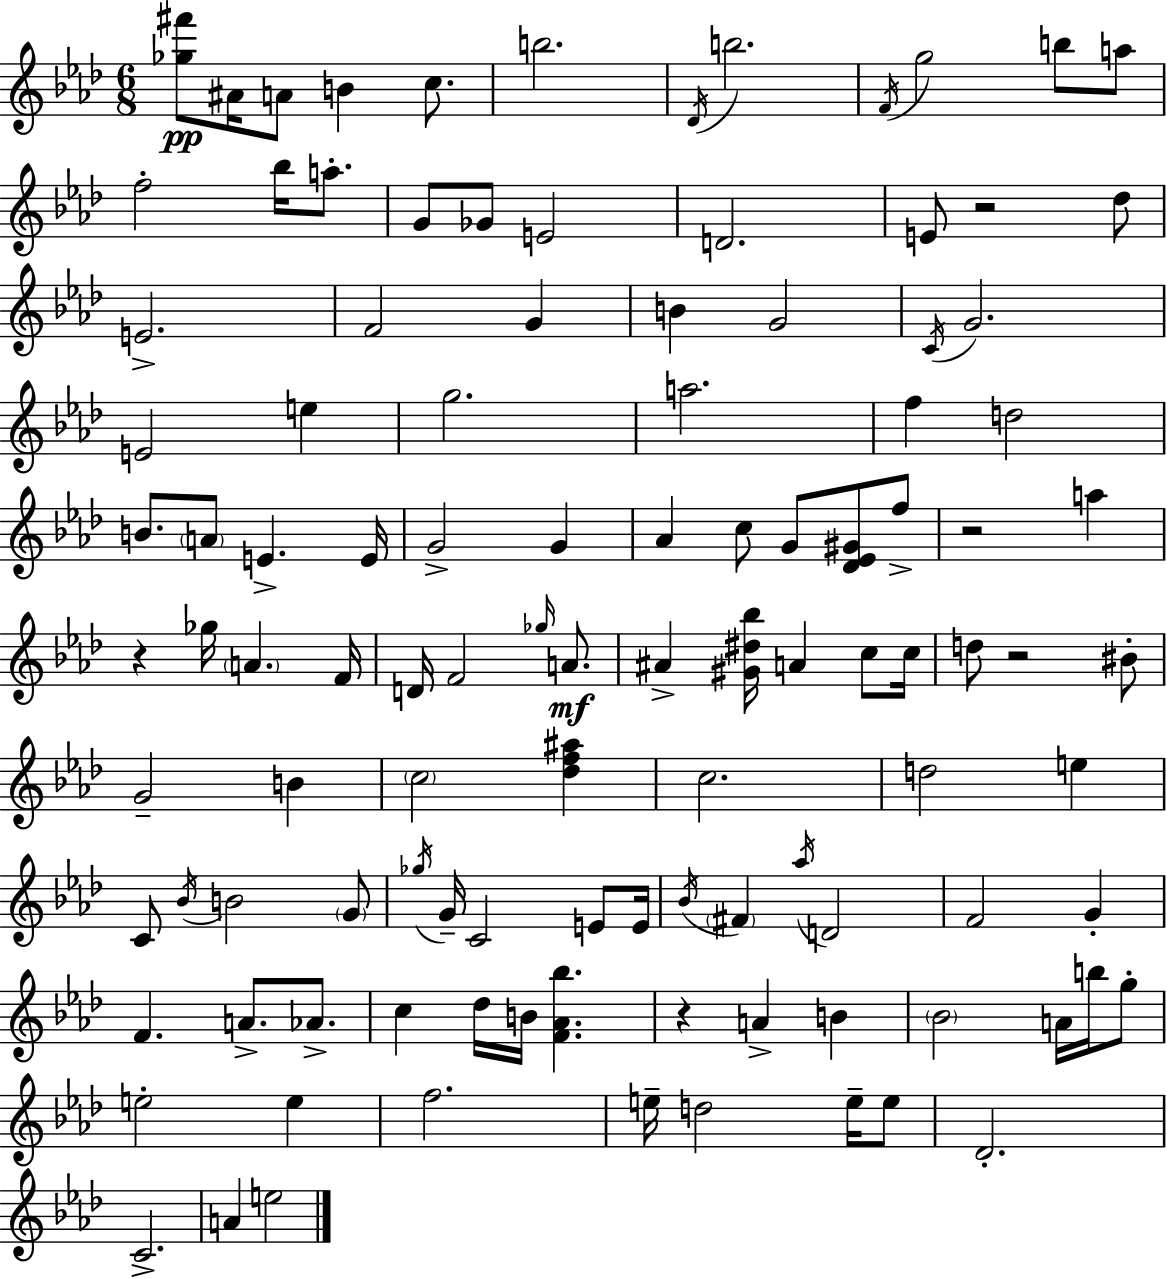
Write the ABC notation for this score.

X:1
T:
M:6/8
L:1/8
K:Ab
!pp![_g^f'] ^A/2 =A =B2 c3/2 | =b6 | {/D/2} =b6 | {/F/2} g4 =b =a |
.f4 b/2 .=a3/2 | G _G =E4 | =D6 | =E z4 d |
!accent!=E6 | F4 G2 | =B2 G4 | {/C/2} G6 |
=E4 =e2 | g6 | =a6 | f2 =d4 |
=B3/2 =A !accent!=E3 =E/2 | !accent!G4 G2 | A2 c G [DE^G] !accent!f | z4 =a2 |
z2 _g/2 =A3 F/2 | =D/2 F4 {_g/2} !mf!=A3/2 | !accent!^A2 [^G^db]/2 =A2 c c/2 | =d z4 .^B |
!tenuto!G4 =B2 | c4 [df^a]2 | c6 | =d4 =e2 |
C {/B/2} =B4 G | {/_g/2} !tenuto!=G/2 C4 =E =E/2 | {/B/2} ^F2 {/a/2} =D4 | F4 .G2 |
F3 !accent!=A3/2 !accent!_A3/2 | c2 d/2 =B/2 [FA_b]3 | z2 !accent!=A2 =B2 | B4 =A/2 =b/2 .g |
.=e4 =e2 | f6 | !tenuto!=e/2 =d4 !tenuto!=e/2 =e | .D6 |
!accent!C6 | =A2 =e4 |]